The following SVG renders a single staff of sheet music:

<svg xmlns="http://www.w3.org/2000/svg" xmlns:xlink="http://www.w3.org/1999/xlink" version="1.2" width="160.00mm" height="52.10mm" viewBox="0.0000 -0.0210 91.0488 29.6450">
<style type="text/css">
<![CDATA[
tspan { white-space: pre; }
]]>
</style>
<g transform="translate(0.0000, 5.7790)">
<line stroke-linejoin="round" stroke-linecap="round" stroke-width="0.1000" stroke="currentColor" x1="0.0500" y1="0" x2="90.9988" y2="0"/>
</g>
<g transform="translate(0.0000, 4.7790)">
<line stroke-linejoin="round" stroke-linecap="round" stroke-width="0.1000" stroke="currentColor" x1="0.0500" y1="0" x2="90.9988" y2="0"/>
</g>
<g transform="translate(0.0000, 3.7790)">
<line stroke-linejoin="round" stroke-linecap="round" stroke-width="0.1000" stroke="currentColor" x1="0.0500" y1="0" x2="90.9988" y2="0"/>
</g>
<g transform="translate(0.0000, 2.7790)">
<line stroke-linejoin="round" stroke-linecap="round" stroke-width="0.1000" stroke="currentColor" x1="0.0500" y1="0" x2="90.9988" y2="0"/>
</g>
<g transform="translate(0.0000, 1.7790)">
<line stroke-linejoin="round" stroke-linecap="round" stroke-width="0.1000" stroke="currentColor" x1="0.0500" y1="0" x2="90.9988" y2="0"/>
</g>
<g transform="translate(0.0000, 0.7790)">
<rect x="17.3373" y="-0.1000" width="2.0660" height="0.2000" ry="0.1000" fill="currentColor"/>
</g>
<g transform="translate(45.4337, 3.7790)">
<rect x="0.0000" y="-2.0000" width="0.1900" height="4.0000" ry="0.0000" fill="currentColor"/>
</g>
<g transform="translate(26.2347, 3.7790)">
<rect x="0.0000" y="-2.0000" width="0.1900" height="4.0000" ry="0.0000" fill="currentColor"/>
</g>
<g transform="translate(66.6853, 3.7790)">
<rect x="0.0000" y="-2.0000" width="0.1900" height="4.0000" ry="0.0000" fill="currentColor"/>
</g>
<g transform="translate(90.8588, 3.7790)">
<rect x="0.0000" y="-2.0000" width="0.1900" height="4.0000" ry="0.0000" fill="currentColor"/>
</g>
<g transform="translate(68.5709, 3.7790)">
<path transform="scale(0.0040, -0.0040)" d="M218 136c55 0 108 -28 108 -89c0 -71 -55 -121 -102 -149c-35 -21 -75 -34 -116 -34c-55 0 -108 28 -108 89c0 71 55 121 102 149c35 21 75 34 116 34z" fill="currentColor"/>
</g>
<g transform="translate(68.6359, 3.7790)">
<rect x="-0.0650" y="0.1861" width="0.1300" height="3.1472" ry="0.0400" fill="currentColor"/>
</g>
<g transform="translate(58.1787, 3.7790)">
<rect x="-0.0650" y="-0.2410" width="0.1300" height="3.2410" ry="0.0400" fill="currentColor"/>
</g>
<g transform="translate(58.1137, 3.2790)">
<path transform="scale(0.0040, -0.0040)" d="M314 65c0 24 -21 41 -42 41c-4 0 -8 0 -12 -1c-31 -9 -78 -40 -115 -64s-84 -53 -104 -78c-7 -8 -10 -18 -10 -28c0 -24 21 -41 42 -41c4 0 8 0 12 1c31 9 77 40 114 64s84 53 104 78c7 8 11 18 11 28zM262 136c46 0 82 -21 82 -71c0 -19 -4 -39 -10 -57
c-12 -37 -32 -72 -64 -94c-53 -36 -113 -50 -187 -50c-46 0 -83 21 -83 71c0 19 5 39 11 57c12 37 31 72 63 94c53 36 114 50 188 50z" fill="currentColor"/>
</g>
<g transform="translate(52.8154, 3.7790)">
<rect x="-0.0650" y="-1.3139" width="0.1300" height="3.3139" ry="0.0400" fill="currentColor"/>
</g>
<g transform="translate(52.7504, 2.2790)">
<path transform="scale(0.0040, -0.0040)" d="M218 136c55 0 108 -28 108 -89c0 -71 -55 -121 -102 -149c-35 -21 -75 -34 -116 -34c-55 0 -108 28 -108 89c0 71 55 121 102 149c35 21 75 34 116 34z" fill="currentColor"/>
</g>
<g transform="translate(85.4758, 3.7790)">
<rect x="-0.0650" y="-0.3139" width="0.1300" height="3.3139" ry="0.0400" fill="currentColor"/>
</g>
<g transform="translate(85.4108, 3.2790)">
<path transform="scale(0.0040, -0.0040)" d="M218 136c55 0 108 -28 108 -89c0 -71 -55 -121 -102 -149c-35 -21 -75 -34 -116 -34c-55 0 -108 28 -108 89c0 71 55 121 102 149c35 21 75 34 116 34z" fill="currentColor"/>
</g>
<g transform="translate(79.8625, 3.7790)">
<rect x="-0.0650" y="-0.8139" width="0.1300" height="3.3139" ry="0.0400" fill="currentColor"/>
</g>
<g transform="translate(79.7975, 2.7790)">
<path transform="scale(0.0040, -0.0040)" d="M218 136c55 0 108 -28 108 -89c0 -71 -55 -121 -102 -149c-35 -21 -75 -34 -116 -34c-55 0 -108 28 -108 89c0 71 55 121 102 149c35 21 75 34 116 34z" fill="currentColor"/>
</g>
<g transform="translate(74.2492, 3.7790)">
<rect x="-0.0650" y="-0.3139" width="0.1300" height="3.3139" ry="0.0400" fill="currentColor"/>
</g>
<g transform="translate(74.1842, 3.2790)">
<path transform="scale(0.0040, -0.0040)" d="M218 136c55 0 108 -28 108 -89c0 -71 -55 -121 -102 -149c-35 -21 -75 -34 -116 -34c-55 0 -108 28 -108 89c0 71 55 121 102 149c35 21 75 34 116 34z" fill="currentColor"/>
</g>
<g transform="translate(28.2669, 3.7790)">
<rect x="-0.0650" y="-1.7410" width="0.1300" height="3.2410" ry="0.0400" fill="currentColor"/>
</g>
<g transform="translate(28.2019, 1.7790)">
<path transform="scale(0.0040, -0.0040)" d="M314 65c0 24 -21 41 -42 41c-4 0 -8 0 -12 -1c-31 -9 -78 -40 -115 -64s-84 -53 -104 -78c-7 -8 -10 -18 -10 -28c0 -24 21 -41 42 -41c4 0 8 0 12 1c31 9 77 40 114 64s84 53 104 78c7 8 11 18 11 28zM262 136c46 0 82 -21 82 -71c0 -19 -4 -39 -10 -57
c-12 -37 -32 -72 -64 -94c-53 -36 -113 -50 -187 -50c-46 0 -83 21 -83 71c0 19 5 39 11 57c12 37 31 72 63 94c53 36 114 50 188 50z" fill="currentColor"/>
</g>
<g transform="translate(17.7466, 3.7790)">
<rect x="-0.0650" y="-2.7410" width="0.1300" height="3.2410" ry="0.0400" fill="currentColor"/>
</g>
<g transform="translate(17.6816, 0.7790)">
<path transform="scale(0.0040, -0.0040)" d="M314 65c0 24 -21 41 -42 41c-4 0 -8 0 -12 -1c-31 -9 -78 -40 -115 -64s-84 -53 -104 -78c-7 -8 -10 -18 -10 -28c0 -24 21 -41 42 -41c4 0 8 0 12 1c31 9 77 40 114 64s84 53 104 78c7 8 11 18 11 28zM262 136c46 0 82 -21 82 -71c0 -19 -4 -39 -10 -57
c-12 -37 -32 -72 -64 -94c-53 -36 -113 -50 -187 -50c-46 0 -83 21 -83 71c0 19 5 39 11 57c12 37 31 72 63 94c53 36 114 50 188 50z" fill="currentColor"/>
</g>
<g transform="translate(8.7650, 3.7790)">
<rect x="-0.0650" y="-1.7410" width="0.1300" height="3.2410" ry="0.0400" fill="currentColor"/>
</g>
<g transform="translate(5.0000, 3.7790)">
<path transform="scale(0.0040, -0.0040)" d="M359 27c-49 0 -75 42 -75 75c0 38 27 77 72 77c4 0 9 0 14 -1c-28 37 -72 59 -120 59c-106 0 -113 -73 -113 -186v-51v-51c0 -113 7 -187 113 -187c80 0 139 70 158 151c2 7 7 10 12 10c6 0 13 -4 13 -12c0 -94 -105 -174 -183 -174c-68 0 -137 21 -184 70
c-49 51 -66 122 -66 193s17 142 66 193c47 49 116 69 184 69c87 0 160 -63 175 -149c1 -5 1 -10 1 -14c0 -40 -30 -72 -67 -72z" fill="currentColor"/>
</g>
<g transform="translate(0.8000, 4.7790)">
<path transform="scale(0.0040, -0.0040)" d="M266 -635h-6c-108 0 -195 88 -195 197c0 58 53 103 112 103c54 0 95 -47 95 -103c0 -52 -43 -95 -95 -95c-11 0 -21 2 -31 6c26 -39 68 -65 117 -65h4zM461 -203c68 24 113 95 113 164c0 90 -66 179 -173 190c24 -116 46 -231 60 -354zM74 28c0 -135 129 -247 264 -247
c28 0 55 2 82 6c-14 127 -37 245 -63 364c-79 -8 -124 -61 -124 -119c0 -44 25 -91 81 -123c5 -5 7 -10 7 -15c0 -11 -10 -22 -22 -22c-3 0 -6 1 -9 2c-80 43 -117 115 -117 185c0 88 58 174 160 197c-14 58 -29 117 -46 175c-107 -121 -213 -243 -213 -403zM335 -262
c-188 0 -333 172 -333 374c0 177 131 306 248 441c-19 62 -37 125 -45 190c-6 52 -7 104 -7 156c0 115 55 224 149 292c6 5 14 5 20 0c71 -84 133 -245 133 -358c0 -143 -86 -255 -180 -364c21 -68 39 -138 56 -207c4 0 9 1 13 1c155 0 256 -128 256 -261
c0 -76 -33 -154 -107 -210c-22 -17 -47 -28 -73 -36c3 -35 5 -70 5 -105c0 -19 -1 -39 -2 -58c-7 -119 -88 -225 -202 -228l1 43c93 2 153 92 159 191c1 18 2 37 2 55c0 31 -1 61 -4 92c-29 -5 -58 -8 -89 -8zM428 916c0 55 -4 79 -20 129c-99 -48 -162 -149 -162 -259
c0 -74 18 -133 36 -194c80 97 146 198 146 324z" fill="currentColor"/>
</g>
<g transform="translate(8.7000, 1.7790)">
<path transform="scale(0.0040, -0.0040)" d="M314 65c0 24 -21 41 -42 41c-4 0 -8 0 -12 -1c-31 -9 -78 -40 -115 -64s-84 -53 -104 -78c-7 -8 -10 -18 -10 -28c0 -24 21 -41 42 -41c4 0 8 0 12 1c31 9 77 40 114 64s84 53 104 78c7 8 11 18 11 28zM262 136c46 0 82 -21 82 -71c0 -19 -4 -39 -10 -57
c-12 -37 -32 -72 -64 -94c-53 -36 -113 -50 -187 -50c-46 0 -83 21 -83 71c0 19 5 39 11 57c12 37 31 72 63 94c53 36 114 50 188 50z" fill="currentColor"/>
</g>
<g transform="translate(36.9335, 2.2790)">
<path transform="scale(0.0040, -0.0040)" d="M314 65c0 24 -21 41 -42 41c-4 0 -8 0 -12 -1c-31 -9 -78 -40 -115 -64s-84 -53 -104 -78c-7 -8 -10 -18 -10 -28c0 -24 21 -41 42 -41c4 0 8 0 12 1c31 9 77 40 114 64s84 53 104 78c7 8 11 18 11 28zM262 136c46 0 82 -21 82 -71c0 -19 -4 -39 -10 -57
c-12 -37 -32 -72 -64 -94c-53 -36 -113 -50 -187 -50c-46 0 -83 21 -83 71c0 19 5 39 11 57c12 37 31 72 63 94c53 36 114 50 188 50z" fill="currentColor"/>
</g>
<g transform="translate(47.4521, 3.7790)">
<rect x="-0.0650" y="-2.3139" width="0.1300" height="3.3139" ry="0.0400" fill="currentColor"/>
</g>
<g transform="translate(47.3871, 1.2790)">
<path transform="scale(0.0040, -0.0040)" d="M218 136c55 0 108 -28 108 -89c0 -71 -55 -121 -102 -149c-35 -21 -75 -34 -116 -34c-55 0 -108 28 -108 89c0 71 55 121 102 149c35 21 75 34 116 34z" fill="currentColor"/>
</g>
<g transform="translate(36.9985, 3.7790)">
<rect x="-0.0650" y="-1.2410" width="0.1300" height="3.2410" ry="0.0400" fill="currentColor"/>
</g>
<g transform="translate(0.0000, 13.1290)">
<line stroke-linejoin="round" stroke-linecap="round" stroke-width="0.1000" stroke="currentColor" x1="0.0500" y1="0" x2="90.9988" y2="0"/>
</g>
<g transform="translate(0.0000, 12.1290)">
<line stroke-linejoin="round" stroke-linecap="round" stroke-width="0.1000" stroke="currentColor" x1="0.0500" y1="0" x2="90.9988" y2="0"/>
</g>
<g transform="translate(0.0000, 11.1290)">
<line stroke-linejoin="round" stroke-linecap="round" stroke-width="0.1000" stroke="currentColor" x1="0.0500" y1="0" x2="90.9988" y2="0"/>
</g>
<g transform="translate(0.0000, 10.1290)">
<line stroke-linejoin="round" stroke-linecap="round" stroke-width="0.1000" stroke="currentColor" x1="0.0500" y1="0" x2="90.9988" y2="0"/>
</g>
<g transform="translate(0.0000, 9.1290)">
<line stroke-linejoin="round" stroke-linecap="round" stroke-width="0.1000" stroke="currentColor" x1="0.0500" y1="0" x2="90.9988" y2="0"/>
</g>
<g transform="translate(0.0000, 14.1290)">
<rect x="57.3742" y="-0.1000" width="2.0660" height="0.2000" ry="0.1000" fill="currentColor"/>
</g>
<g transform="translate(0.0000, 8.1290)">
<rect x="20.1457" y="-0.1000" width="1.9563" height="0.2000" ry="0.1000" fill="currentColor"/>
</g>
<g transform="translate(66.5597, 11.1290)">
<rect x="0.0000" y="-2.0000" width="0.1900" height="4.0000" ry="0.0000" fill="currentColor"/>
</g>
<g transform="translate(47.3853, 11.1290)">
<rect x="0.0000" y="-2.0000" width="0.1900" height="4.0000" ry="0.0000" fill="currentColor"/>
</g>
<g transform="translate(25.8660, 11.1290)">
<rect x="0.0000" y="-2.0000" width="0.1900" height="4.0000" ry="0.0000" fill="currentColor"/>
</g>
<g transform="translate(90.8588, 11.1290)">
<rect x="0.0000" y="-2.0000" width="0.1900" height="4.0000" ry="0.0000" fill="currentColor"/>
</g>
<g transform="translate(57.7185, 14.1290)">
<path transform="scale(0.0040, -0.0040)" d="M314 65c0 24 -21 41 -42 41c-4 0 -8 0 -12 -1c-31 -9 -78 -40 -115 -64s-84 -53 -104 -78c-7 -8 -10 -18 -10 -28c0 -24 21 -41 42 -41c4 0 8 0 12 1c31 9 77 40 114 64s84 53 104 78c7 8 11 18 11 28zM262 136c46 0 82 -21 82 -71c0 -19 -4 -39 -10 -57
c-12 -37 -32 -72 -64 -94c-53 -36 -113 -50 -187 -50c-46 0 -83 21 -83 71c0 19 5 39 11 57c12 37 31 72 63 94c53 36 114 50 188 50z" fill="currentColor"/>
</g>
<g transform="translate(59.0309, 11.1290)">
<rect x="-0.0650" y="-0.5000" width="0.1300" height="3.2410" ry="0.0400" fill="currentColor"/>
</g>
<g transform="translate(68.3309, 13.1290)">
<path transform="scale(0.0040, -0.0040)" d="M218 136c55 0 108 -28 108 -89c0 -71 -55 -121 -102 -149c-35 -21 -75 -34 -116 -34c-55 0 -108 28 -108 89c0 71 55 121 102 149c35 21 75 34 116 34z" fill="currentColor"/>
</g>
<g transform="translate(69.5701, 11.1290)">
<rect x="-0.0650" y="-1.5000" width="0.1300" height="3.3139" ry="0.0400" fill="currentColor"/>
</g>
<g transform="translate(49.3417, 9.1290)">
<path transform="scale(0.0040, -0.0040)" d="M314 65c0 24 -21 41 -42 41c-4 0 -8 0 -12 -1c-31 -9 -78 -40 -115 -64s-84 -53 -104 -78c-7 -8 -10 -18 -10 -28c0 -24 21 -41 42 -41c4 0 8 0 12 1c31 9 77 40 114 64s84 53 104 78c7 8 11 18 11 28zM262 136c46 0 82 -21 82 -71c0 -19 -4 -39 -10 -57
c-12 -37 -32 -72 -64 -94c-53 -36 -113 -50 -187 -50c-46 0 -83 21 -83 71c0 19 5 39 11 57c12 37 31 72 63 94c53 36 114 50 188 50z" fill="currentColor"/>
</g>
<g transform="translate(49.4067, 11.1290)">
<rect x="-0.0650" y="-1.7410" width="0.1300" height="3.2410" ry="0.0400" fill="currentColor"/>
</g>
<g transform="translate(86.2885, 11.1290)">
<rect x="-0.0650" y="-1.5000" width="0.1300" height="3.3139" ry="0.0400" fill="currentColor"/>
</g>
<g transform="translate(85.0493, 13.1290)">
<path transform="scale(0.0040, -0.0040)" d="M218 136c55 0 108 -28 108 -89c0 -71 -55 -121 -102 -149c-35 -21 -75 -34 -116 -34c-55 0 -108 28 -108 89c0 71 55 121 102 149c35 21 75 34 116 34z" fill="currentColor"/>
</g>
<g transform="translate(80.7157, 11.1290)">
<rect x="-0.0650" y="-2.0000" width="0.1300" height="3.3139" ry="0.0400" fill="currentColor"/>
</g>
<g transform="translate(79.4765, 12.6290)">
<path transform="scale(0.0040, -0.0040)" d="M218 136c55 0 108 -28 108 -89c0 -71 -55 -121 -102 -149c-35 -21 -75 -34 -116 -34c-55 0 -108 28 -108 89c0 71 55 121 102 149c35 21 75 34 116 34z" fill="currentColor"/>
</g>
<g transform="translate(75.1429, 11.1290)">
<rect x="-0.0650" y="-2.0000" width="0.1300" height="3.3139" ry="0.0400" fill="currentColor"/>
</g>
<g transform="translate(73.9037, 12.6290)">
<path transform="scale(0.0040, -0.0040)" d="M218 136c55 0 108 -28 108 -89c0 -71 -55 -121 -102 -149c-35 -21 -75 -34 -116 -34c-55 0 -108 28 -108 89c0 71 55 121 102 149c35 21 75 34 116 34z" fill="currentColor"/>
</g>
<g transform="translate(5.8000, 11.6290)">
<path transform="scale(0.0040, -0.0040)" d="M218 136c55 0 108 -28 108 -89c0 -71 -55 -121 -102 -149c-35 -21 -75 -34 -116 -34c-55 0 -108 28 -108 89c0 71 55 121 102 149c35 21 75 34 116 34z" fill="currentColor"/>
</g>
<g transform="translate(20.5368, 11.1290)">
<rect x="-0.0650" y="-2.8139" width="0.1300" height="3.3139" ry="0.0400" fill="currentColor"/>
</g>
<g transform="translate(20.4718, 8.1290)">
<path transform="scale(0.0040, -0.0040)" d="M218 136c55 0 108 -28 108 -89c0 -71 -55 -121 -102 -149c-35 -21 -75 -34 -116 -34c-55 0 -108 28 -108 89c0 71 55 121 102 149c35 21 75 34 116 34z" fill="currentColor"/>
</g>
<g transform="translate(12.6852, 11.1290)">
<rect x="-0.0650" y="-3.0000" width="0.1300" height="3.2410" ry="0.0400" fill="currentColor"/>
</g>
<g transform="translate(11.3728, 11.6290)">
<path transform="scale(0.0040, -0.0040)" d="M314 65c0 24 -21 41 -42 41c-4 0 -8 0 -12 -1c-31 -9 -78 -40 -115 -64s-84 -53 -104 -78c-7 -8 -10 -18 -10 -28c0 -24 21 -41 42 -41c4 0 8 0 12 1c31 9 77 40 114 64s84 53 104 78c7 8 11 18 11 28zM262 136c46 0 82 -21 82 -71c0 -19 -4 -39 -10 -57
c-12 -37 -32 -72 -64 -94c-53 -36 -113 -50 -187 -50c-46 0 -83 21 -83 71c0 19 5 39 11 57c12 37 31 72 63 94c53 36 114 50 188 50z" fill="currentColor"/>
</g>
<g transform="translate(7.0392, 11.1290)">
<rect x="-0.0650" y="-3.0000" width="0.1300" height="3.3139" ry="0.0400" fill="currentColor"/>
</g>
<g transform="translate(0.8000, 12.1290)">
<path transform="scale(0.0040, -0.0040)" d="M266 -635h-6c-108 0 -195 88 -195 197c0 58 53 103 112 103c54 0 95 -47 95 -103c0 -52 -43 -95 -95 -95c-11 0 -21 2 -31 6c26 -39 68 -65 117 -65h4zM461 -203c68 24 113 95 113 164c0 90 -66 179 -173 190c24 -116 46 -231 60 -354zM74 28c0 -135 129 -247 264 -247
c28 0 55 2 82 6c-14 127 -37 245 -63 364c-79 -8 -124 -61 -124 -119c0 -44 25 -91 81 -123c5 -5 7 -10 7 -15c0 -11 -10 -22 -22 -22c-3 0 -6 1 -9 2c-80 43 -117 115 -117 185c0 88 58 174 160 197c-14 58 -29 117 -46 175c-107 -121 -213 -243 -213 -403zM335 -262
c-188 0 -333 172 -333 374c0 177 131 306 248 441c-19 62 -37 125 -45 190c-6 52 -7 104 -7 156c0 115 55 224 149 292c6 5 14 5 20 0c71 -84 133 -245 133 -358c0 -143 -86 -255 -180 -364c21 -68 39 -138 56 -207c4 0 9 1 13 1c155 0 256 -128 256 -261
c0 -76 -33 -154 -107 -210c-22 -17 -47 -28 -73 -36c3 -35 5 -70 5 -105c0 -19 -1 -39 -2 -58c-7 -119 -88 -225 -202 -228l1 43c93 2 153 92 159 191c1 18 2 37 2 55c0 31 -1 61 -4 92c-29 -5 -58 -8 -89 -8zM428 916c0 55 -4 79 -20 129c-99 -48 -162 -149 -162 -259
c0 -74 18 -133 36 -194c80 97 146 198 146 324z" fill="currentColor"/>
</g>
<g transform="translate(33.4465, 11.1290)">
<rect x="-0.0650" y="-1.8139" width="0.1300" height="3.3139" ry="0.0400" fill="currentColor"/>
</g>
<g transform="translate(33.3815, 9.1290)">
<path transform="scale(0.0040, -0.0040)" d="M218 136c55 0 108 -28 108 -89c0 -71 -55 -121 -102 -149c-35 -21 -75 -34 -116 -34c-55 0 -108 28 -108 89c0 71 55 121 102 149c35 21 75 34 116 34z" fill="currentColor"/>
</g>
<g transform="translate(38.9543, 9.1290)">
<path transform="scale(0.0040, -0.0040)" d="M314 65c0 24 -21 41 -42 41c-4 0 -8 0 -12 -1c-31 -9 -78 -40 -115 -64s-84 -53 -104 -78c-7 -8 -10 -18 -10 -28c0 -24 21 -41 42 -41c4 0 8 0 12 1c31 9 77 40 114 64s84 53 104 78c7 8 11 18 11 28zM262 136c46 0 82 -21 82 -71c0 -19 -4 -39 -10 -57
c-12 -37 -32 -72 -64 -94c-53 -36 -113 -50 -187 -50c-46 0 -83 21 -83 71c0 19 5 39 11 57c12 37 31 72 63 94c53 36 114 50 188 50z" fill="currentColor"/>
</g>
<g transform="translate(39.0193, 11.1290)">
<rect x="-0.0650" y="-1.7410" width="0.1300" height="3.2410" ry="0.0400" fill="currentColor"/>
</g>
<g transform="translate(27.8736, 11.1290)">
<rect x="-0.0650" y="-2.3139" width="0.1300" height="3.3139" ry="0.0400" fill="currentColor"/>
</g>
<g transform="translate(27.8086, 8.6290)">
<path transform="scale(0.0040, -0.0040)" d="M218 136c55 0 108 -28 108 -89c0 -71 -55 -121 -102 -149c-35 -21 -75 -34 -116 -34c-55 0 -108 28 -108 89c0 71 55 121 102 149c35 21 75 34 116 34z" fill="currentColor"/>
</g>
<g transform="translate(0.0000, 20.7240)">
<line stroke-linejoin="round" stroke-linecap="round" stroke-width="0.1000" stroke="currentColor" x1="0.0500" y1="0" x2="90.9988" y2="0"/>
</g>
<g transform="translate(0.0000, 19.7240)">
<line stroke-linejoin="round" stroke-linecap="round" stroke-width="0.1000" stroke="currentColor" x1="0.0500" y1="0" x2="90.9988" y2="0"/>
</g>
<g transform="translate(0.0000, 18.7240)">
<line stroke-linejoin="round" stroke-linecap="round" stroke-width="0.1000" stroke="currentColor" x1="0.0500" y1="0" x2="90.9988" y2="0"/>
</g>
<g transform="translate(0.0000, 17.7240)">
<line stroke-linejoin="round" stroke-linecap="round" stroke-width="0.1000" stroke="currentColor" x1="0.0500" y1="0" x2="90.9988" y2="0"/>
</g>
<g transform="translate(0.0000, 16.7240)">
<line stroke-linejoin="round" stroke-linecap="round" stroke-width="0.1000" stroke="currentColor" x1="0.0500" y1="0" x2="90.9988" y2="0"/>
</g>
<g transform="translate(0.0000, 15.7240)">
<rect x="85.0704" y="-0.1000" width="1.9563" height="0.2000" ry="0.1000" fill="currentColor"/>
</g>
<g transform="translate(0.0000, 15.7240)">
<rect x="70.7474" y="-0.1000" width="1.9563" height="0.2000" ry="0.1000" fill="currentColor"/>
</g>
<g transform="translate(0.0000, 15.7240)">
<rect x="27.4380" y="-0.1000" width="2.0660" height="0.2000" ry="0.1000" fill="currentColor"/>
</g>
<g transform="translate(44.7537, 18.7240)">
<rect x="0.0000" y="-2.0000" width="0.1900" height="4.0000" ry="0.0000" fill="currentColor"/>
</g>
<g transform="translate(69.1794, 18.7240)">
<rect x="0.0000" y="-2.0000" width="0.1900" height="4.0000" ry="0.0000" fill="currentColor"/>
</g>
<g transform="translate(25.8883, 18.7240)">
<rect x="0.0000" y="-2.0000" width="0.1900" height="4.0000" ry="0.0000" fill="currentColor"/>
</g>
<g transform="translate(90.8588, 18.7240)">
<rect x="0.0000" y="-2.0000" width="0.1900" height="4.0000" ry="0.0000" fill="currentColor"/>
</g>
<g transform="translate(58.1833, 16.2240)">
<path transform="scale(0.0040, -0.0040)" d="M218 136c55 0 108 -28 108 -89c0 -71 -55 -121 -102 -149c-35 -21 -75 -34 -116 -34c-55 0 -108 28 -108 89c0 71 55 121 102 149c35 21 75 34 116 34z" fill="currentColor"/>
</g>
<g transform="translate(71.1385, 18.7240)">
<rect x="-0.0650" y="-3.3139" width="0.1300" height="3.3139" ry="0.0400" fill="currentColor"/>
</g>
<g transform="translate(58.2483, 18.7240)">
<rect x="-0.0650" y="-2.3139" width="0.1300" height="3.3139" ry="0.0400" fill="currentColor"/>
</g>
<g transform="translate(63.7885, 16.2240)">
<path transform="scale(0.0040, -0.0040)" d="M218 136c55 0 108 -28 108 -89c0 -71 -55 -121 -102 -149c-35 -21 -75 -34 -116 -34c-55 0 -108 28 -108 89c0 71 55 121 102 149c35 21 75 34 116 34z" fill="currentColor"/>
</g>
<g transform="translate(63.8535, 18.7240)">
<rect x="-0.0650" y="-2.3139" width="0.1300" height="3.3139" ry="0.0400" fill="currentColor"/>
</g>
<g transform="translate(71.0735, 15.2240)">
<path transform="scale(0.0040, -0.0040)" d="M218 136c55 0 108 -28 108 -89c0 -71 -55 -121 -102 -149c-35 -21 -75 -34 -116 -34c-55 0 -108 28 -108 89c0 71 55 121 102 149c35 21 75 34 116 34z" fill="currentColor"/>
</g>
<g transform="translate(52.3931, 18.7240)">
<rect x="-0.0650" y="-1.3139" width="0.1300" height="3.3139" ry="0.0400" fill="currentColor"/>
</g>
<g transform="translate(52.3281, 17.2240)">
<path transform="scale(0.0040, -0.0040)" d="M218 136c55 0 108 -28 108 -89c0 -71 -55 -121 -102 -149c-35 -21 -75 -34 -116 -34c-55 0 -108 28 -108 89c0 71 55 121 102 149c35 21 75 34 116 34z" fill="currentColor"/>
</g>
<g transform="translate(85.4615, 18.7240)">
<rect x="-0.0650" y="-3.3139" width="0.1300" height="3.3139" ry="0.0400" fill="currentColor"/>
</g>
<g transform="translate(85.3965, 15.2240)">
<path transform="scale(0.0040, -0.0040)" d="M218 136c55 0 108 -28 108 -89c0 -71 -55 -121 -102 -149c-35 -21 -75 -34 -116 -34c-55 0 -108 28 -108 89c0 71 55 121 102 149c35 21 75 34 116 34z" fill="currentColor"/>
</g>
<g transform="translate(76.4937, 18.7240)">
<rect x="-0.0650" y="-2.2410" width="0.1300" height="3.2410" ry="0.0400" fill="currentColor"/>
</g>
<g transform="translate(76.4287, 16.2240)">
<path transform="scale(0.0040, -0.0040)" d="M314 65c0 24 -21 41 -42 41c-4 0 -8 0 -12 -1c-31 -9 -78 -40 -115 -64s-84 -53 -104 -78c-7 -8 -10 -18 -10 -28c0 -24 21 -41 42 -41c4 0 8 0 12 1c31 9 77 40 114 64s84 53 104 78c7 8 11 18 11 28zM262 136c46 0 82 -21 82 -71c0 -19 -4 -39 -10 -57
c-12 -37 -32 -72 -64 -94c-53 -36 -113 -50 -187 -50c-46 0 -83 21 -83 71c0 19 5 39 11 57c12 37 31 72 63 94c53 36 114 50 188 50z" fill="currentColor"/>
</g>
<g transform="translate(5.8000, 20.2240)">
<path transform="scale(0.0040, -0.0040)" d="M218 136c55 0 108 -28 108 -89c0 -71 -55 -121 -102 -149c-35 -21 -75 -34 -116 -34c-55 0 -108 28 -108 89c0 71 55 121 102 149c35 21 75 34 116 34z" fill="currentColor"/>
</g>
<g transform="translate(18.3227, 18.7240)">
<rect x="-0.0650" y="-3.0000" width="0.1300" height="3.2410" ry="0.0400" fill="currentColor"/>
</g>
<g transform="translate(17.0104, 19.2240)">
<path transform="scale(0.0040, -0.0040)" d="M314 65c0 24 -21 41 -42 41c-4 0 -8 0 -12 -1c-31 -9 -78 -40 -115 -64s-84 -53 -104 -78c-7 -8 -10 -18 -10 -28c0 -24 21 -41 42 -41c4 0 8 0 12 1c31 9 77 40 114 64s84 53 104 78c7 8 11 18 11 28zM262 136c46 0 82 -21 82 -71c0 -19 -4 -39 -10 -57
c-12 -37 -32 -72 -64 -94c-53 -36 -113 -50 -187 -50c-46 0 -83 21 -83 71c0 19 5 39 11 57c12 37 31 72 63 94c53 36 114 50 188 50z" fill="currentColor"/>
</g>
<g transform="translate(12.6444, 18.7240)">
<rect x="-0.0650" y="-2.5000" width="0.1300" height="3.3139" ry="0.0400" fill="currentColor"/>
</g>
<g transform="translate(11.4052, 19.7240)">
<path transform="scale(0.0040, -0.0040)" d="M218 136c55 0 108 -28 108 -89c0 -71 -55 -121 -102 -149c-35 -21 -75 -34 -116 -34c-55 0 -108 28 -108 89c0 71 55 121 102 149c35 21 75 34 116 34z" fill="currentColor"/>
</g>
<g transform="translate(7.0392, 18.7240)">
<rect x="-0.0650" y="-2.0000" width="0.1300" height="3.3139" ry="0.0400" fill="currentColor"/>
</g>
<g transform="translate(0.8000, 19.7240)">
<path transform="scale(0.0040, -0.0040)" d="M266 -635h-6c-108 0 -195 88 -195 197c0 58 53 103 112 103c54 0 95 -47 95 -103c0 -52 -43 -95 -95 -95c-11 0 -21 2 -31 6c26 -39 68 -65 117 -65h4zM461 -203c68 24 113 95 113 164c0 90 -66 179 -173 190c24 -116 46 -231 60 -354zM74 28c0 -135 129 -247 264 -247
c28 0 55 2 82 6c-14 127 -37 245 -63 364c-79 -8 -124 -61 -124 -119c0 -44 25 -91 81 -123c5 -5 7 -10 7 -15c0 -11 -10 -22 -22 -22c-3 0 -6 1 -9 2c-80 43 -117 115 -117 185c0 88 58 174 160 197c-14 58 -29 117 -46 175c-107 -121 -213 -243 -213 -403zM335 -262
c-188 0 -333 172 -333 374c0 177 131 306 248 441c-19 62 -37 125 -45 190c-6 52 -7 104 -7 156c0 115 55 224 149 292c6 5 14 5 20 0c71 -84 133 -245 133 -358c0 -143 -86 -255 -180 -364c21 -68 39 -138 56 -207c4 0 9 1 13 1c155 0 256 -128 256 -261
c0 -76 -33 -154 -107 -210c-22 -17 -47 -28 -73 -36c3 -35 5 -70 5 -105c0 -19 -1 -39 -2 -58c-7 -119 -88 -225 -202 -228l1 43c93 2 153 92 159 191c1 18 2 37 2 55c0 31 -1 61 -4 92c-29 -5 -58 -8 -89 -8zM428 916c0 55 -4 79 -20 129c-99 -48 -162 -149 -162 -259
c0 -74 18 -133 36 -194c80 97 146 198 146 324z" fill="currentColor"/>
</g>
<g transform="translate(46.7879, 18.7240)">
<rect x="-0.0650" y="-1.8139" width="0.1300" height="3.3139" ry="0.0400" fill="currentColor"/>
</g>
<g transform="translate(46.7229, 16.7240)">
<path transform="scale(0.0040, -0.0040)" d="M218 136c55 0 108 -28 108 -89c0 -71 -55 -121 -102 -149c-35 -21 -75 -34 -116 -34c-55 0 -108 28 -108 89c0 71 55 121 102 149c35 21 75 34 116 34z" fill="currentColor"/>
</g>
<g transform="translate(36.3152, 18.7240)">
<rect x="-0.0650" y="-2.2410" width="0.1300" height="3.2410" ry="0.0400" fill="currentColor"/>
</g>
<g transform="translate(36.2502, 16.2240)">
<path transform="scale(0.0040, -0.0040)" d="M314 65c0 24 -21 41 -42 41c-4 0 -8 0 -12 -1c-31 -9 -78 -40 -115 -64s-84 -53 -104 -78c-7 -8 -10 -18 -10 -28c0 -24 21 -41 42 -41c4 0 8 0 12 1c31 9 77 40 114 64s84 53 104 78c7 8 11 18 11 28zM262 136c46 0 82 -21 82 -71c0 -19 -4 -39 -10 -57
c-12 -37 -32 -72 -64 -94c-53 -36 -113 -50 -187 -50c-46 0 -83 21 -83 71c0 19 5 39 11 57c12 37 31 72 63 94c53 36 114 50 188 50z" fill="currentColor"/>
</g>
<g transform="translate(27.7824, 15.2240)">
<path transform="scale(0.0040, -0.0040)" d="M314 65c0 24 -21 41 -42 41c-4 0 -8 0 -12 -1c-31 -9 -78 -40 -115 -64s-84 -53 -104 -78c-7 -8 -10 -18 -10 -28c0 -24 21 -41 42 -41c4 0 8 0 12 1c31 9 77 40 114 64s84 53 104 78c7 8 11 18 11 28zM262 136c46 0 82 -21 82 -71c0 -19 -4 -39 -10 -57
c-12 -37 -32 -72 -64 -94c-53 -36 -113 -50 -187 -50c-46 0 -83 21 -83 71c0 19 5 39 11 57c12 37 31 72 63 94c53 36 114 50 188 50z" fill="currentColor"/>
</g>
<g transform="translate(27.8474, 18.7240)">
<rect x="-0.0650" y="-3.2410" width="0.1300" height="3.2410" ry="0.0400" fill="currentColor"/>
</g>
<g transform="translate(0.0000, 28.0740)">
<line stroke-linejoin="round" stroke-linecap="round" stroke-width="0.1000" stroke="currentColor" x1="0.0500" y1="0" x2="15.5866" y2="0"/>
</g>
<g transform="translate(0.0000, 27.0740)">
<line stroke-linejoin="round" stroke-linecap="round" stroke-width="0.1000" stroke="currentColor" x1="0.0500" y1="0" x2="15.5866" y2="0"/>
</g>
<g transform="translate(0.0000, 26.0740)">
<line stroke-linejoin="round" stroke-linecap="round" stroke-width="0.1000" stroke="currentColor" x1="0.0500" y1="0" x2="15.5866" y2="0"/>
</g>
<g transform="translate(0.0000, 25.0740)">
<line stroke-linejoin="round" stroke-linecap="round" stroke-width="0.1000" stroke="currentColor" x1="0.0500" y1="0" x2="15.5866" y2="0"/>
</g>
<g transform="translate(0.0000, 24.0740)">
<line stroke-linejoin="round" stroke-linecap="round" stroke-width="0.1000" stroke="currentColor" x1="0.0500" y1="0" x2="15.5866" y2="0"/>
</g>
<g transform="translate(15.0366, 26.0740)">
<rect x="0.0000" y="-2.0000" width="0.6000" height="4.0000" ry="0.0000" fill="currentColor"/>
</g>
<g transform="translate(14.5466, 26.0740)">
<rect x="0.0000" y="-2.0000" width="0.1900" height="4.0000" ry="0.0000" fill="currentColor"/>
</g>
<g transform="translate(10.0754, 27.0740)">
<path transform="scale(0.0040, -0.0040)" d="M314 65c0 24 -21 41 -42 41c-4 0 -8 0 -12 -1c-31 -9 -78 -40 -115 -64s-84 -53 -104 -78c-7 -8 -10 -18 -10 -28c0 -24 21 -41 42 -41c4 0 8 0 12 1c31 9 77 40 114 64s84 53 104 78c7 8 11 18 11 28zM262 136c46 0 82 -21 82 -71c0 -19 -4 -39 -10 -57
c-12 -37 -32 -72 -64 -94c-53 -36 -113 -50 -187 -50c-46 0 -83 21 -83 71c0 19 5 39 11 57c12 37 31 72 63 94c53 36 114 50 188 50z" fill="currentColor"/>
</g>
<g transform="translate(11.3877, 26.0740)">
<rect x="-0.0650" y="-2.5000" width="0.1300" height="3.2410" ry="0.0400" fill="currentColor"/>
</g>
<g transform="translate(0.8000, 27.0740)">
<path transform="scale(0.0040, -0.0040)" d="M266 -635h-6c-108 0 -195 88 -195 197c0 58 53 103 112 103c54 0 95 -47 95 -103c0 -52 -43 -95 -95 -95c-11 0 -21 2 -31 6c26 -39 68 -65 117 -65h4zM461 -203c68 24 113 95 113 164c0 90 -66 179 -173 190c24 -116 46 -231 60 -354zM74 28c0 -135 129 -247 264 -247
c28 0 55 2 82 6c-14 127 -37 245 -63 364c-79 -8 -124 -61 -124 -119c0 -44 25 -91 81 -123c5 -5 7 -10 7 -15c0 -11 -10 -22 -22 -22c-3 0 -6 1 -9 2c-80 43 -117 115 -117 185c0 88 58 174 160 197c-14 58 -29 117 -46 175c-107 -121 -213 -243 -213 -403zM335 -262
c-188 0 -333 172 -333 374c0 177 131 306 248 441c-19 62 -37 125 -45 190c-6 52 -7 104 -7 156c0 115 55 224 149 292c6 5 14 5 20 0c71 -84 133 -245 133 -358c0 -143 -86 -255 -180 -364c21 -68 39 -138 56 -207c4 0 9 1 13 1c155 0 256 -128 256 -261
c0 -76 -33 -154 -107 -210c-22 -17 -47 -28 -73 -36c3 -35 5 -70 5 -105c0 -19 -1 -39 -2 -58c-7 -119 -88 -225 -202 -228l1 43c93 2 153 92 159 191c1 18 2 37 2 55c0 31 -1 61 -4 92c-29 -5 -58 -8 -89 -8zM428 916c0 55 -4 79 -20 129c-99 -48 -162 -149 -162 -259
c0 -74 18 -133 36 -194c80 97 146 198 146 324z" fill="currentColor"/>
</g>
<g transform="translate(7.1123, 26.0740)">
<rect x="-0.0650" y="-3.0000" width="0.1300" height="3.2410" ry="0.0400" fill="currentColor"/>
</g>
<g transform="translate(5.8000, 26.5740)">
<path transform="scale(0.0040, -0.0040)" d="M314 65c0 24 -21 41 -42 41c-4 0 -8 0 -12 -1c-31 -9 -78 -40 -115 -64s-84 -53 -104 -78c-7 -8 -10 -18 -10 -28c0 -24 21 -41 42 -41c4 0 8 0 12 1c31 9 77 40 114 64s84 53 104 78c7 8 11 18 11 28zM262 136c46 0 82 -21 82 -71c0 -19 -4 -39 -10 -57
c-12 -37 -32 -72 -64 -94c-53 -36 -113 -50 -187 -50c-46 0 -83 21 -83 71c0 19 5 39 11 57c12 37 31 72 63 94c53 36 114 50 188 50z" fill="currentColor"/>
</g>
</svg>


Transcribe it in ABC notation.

X:1
T:
M:C
L:1/8
K:C
f4 a4 | f4 e4 | g2 e2 c4 | B2 c2 d2 c2 |
A2 A4 a2 | g2 f2 f4 | f4 C4 | E2 F2 F2 E2 |
F2 G2 A4 | b4 g4 | f2 e2 g2 g2 | b2 g4 b2 |
A4 G4 |]